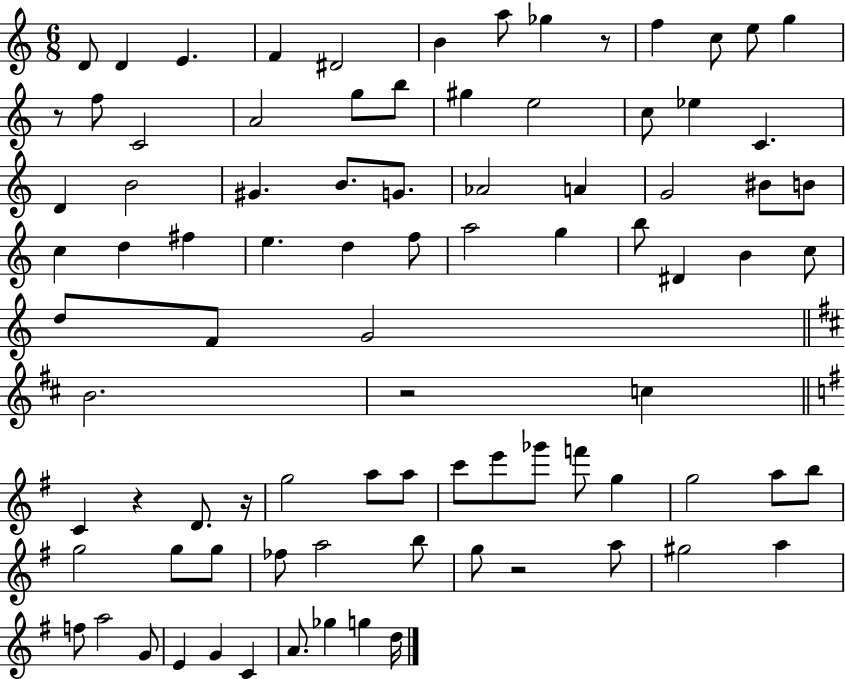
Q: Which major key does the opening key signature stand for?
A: C major